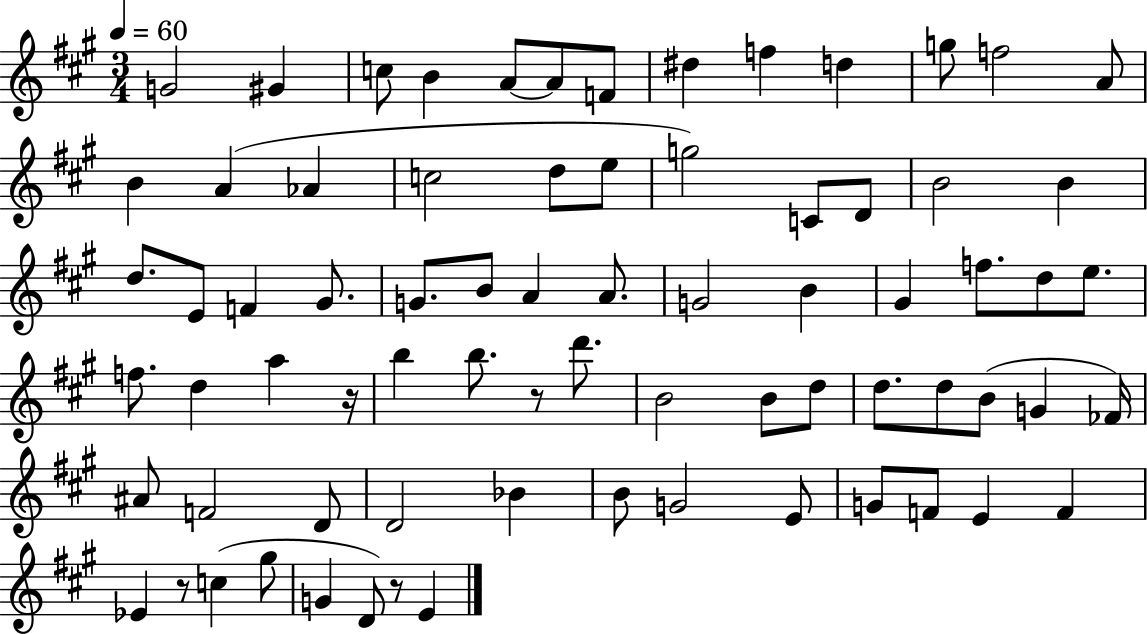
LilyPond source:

{
  \clef treble
  \numericTimeSignature
  \time 3/4
  \key a \major
  \tempo 4 = 60
  g'2 gis'4 | c''8 b'4 a'8~ a'8 f'8 | dis''4 f''4 d''4 | g''8 f''2 a'8 | \break b'4 a'4( aes'4 | c''2 d''8 e''8 | g''2) c'8 d'8 | b'2 b'4 | \break d''8. e'8 f'4 gis'8. | g'8. b'8 a'4 a'8. | g'2 b'4 | gis'4 f''8. d''8 e''8. | \break f''8. d''4 a''4 r16 | b''4 b''8. r8 d'''8. | b'2 b'8 d''8 | d''8. d''8 b'8( g'4 fes'16) | \break ais'8 f'2 d'8 | d'2 bes'4 | b'8 g'2 e'8 | g'8 f'8 e'4 f'4 | \break ees'4 r8 c''4( gis''8 | g'4 d'8) r8 e'4 | \bar "|."
}